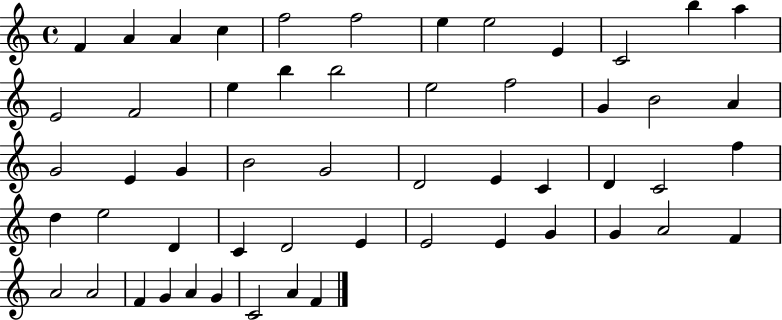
F4/q A4/q A4/q C5/q F5/h F5/h E5/q E5/h E4/q C4/h B5/q A5/q E4/h F4/h E5/q B5/q B5/h E5/h F5/h G4/q B4/h A4/q G4/h E4/q G4/q B4/h G4/h D4/h E4/q C4/q D4/q C4/h F5/q D5/q E5/h D4/q C4/q D4/h E4/q E4/h E4/q G4/q G4/q A4/h F4/q A4/h A4/h F4/q G4/q A4/q G4/q C4/h A4/q F4/q